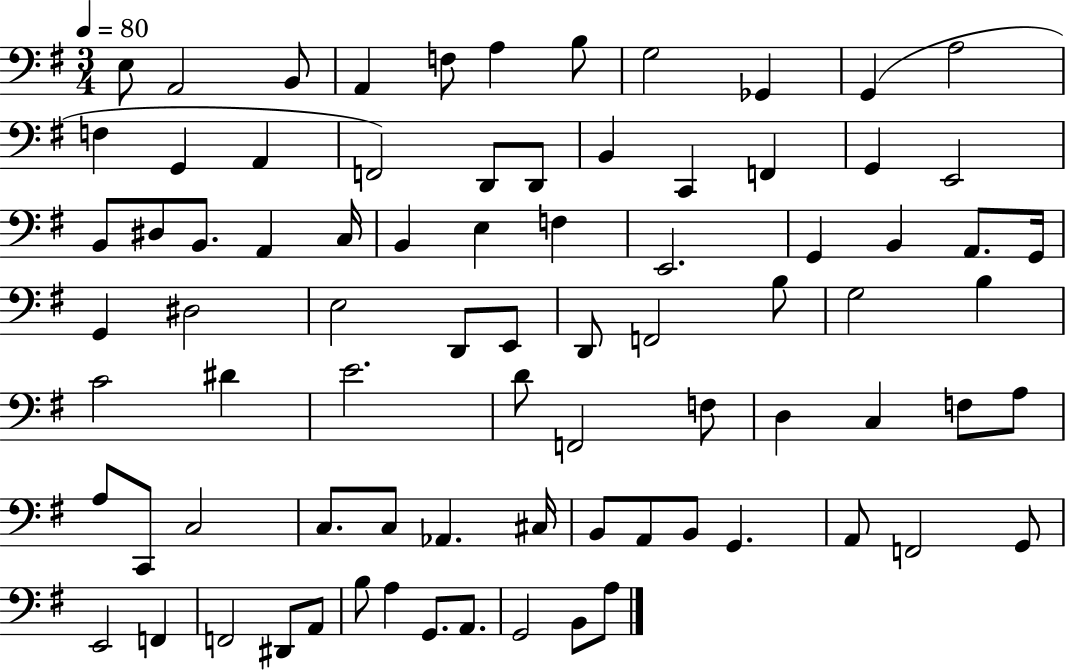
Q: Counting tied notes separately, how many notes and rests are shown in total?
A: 81